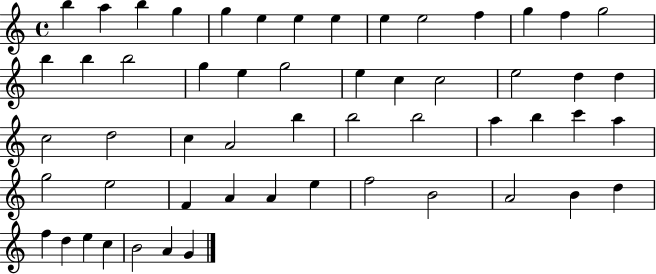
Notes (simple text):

B5/q A5/q B5/q G5/q G5/q E5/q E5/q E5/q E5/q E5/h F5/q G5/q F5/q G5/h B5/q B5/q B5/h G5/q E5/q G5/h E5/q C5/q C5/h E5/h D5/q D5/q C5/h D5/h C5/q A4/h B5/q B5/h B5/h A5/q B5/q C6/q A5/q G5/h E5/h F4/q A4/q A4/q E5/q F5/h B4/h A4/h B4/q D5/q F5/q D5/q E5/q C5/q B4/h A4/q G4/q